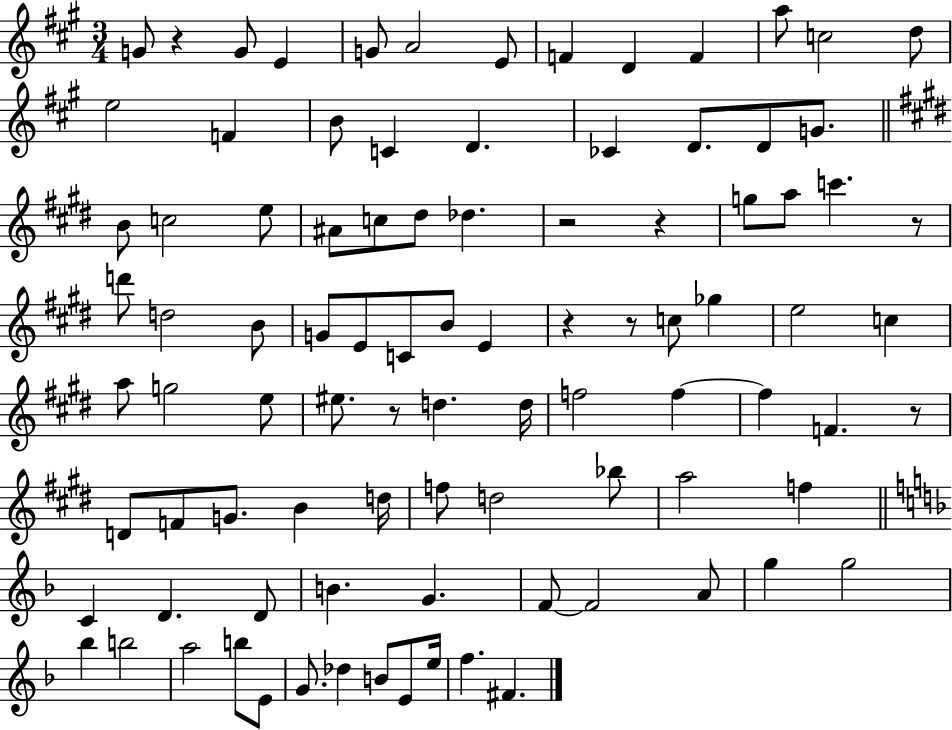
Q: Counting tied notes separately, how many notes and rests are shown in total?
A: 93